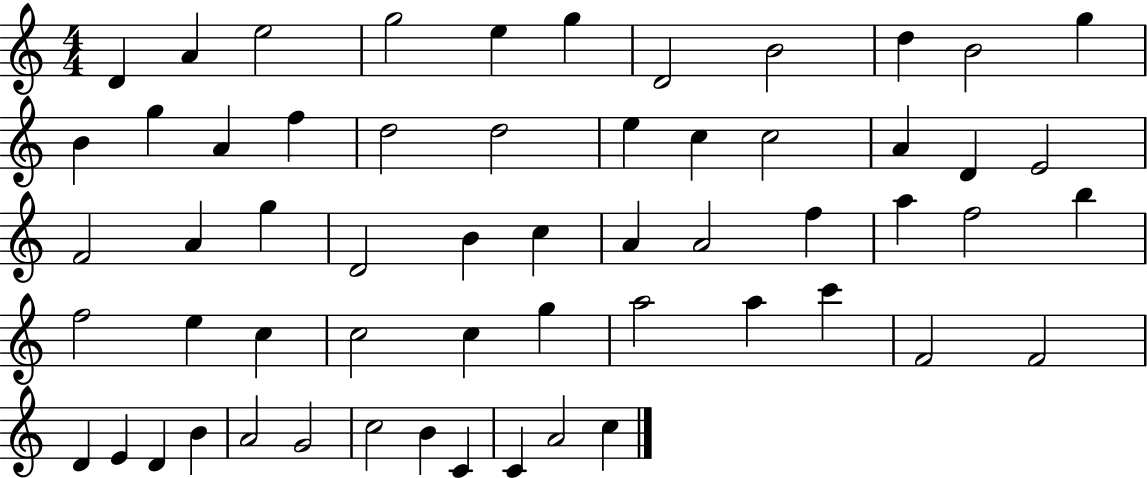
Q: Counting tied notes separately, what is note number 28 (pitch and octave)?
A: B4